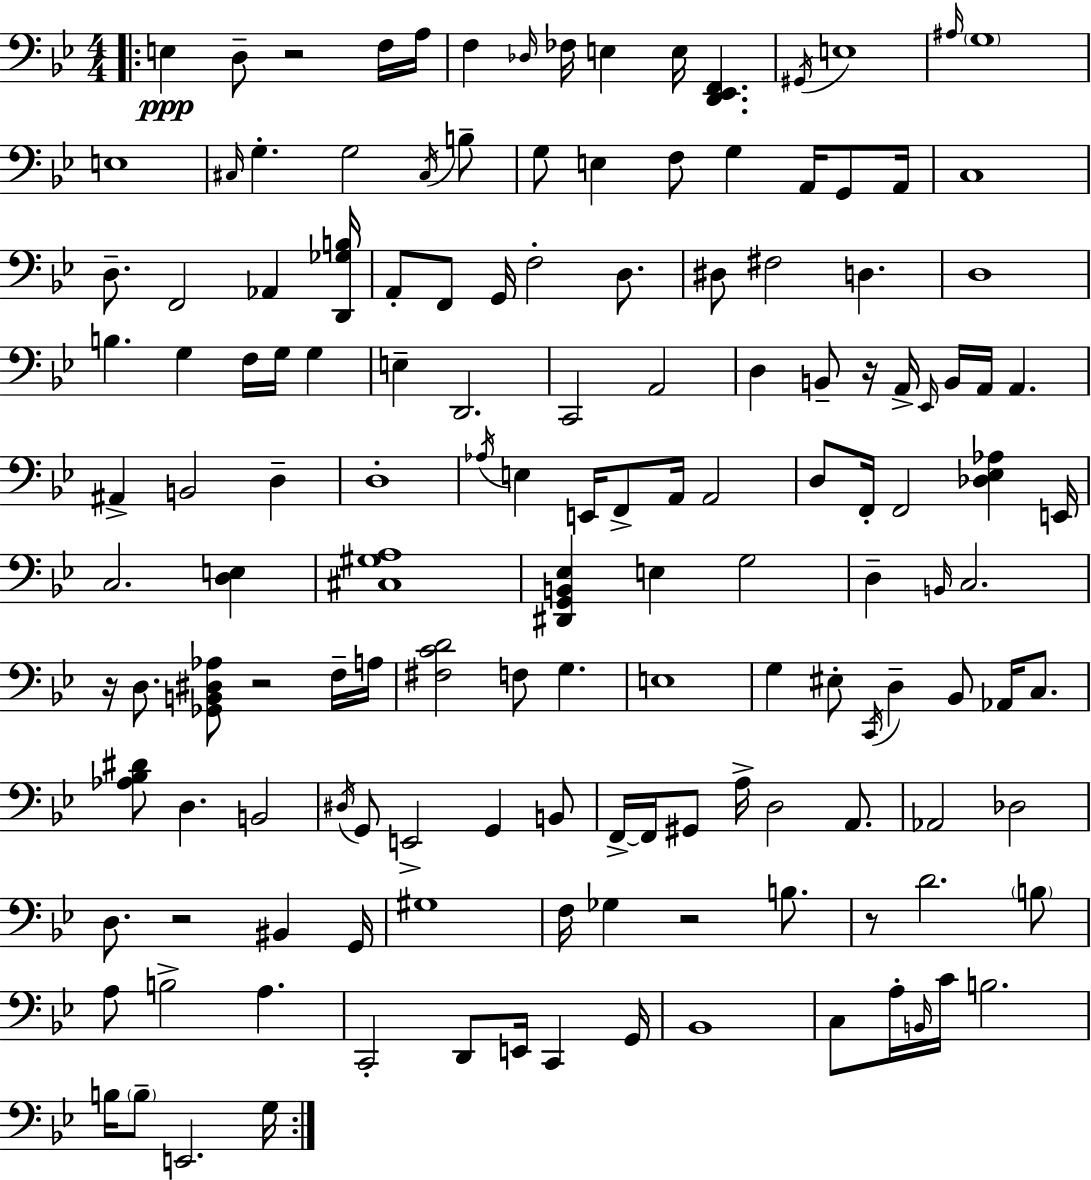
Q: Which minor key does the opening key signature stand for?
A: G minor